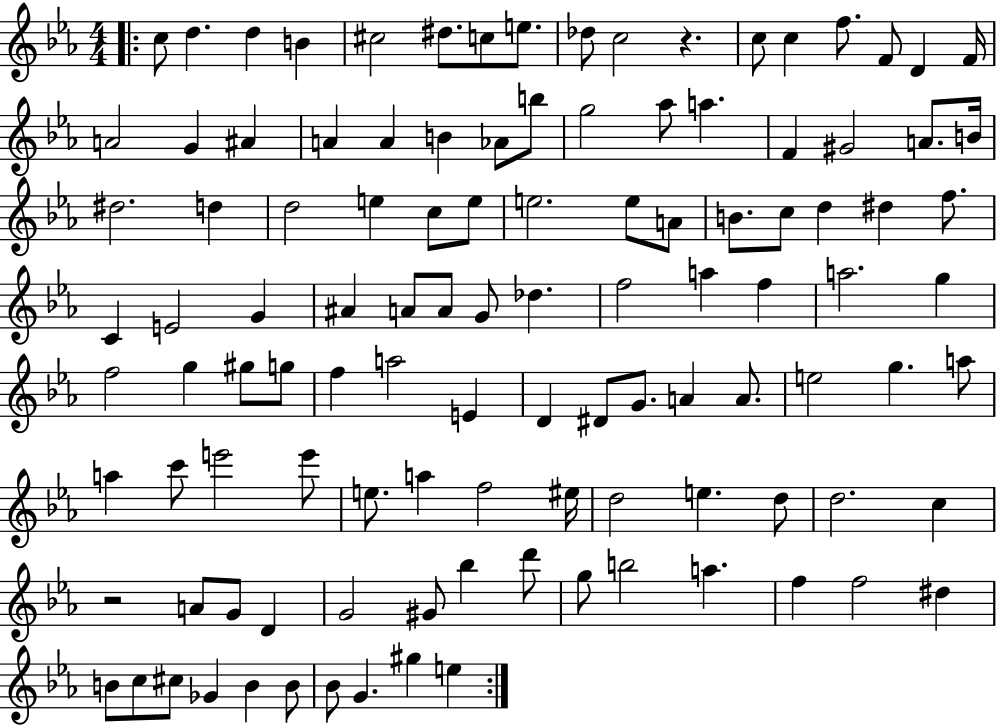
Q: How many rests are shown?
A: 2